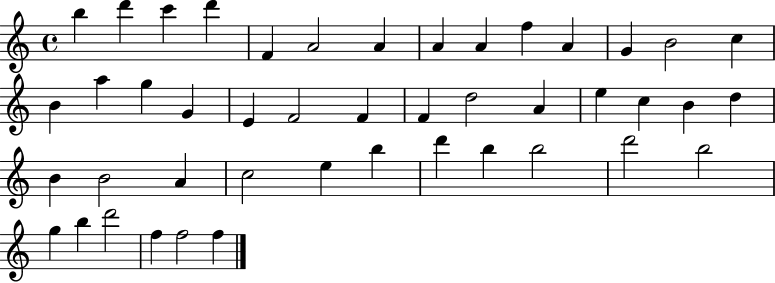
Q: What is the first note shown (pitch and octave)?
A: B5